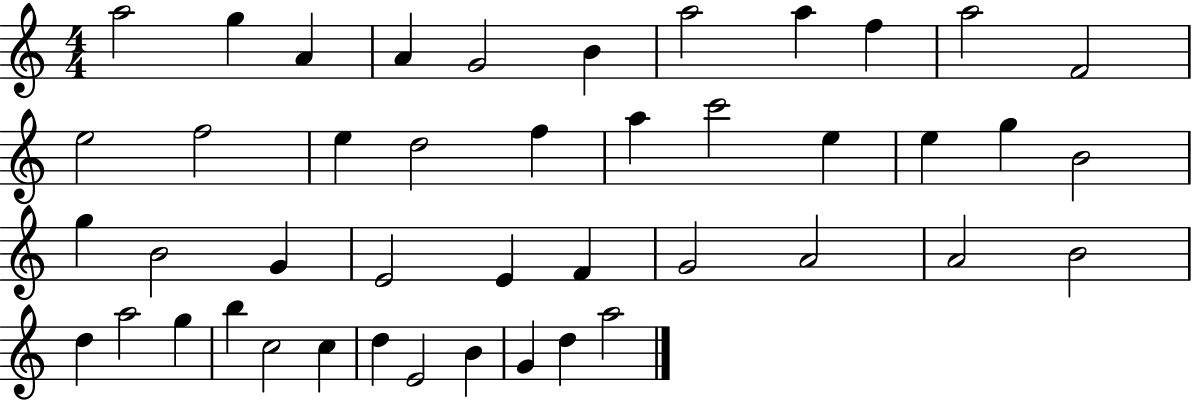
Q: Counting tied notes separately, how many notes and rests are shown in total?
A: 44